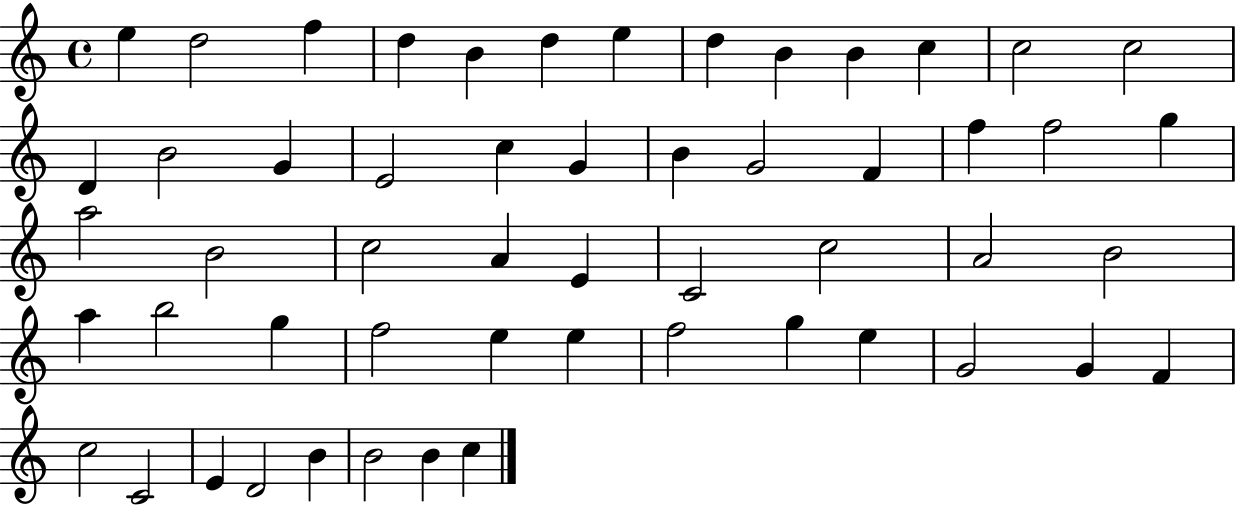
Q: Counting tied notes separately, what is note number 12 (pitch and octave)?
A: C5